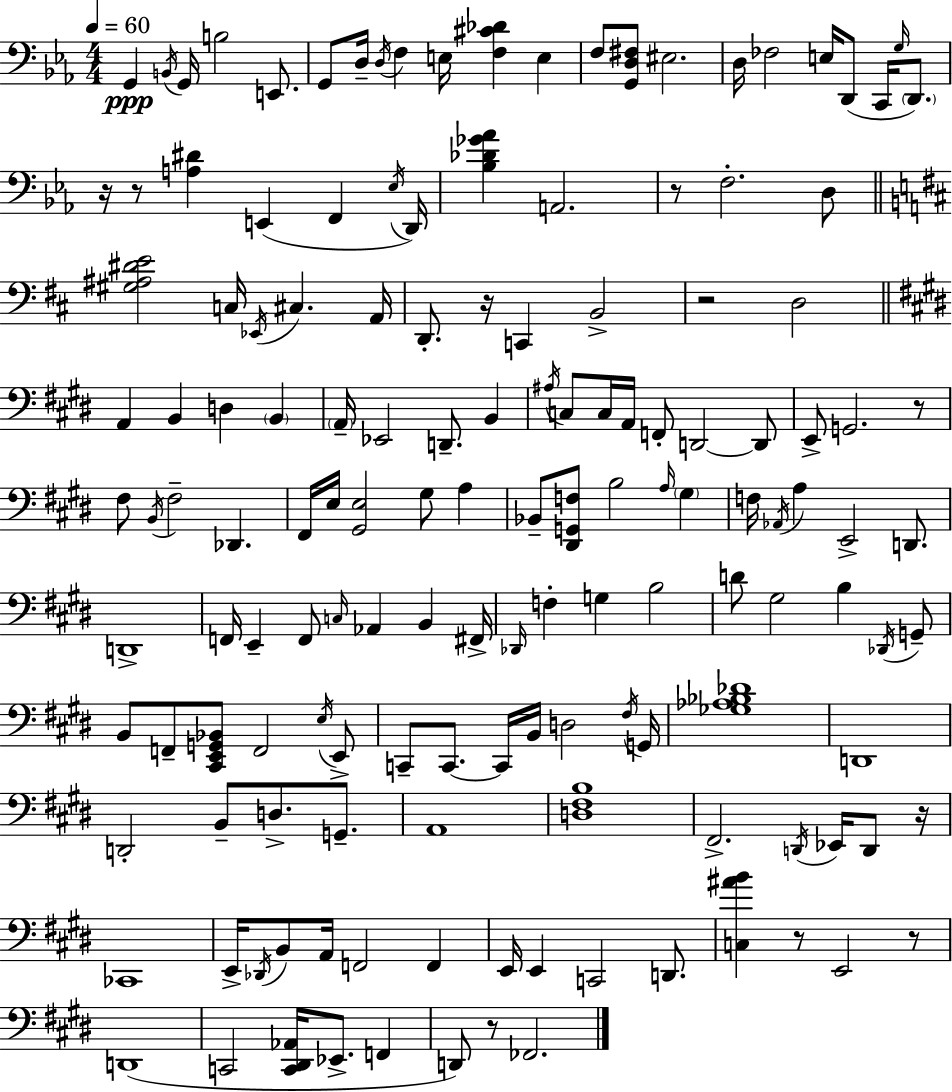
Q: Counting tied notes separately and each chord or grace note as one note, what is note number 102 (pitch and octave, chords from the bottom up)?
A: C2